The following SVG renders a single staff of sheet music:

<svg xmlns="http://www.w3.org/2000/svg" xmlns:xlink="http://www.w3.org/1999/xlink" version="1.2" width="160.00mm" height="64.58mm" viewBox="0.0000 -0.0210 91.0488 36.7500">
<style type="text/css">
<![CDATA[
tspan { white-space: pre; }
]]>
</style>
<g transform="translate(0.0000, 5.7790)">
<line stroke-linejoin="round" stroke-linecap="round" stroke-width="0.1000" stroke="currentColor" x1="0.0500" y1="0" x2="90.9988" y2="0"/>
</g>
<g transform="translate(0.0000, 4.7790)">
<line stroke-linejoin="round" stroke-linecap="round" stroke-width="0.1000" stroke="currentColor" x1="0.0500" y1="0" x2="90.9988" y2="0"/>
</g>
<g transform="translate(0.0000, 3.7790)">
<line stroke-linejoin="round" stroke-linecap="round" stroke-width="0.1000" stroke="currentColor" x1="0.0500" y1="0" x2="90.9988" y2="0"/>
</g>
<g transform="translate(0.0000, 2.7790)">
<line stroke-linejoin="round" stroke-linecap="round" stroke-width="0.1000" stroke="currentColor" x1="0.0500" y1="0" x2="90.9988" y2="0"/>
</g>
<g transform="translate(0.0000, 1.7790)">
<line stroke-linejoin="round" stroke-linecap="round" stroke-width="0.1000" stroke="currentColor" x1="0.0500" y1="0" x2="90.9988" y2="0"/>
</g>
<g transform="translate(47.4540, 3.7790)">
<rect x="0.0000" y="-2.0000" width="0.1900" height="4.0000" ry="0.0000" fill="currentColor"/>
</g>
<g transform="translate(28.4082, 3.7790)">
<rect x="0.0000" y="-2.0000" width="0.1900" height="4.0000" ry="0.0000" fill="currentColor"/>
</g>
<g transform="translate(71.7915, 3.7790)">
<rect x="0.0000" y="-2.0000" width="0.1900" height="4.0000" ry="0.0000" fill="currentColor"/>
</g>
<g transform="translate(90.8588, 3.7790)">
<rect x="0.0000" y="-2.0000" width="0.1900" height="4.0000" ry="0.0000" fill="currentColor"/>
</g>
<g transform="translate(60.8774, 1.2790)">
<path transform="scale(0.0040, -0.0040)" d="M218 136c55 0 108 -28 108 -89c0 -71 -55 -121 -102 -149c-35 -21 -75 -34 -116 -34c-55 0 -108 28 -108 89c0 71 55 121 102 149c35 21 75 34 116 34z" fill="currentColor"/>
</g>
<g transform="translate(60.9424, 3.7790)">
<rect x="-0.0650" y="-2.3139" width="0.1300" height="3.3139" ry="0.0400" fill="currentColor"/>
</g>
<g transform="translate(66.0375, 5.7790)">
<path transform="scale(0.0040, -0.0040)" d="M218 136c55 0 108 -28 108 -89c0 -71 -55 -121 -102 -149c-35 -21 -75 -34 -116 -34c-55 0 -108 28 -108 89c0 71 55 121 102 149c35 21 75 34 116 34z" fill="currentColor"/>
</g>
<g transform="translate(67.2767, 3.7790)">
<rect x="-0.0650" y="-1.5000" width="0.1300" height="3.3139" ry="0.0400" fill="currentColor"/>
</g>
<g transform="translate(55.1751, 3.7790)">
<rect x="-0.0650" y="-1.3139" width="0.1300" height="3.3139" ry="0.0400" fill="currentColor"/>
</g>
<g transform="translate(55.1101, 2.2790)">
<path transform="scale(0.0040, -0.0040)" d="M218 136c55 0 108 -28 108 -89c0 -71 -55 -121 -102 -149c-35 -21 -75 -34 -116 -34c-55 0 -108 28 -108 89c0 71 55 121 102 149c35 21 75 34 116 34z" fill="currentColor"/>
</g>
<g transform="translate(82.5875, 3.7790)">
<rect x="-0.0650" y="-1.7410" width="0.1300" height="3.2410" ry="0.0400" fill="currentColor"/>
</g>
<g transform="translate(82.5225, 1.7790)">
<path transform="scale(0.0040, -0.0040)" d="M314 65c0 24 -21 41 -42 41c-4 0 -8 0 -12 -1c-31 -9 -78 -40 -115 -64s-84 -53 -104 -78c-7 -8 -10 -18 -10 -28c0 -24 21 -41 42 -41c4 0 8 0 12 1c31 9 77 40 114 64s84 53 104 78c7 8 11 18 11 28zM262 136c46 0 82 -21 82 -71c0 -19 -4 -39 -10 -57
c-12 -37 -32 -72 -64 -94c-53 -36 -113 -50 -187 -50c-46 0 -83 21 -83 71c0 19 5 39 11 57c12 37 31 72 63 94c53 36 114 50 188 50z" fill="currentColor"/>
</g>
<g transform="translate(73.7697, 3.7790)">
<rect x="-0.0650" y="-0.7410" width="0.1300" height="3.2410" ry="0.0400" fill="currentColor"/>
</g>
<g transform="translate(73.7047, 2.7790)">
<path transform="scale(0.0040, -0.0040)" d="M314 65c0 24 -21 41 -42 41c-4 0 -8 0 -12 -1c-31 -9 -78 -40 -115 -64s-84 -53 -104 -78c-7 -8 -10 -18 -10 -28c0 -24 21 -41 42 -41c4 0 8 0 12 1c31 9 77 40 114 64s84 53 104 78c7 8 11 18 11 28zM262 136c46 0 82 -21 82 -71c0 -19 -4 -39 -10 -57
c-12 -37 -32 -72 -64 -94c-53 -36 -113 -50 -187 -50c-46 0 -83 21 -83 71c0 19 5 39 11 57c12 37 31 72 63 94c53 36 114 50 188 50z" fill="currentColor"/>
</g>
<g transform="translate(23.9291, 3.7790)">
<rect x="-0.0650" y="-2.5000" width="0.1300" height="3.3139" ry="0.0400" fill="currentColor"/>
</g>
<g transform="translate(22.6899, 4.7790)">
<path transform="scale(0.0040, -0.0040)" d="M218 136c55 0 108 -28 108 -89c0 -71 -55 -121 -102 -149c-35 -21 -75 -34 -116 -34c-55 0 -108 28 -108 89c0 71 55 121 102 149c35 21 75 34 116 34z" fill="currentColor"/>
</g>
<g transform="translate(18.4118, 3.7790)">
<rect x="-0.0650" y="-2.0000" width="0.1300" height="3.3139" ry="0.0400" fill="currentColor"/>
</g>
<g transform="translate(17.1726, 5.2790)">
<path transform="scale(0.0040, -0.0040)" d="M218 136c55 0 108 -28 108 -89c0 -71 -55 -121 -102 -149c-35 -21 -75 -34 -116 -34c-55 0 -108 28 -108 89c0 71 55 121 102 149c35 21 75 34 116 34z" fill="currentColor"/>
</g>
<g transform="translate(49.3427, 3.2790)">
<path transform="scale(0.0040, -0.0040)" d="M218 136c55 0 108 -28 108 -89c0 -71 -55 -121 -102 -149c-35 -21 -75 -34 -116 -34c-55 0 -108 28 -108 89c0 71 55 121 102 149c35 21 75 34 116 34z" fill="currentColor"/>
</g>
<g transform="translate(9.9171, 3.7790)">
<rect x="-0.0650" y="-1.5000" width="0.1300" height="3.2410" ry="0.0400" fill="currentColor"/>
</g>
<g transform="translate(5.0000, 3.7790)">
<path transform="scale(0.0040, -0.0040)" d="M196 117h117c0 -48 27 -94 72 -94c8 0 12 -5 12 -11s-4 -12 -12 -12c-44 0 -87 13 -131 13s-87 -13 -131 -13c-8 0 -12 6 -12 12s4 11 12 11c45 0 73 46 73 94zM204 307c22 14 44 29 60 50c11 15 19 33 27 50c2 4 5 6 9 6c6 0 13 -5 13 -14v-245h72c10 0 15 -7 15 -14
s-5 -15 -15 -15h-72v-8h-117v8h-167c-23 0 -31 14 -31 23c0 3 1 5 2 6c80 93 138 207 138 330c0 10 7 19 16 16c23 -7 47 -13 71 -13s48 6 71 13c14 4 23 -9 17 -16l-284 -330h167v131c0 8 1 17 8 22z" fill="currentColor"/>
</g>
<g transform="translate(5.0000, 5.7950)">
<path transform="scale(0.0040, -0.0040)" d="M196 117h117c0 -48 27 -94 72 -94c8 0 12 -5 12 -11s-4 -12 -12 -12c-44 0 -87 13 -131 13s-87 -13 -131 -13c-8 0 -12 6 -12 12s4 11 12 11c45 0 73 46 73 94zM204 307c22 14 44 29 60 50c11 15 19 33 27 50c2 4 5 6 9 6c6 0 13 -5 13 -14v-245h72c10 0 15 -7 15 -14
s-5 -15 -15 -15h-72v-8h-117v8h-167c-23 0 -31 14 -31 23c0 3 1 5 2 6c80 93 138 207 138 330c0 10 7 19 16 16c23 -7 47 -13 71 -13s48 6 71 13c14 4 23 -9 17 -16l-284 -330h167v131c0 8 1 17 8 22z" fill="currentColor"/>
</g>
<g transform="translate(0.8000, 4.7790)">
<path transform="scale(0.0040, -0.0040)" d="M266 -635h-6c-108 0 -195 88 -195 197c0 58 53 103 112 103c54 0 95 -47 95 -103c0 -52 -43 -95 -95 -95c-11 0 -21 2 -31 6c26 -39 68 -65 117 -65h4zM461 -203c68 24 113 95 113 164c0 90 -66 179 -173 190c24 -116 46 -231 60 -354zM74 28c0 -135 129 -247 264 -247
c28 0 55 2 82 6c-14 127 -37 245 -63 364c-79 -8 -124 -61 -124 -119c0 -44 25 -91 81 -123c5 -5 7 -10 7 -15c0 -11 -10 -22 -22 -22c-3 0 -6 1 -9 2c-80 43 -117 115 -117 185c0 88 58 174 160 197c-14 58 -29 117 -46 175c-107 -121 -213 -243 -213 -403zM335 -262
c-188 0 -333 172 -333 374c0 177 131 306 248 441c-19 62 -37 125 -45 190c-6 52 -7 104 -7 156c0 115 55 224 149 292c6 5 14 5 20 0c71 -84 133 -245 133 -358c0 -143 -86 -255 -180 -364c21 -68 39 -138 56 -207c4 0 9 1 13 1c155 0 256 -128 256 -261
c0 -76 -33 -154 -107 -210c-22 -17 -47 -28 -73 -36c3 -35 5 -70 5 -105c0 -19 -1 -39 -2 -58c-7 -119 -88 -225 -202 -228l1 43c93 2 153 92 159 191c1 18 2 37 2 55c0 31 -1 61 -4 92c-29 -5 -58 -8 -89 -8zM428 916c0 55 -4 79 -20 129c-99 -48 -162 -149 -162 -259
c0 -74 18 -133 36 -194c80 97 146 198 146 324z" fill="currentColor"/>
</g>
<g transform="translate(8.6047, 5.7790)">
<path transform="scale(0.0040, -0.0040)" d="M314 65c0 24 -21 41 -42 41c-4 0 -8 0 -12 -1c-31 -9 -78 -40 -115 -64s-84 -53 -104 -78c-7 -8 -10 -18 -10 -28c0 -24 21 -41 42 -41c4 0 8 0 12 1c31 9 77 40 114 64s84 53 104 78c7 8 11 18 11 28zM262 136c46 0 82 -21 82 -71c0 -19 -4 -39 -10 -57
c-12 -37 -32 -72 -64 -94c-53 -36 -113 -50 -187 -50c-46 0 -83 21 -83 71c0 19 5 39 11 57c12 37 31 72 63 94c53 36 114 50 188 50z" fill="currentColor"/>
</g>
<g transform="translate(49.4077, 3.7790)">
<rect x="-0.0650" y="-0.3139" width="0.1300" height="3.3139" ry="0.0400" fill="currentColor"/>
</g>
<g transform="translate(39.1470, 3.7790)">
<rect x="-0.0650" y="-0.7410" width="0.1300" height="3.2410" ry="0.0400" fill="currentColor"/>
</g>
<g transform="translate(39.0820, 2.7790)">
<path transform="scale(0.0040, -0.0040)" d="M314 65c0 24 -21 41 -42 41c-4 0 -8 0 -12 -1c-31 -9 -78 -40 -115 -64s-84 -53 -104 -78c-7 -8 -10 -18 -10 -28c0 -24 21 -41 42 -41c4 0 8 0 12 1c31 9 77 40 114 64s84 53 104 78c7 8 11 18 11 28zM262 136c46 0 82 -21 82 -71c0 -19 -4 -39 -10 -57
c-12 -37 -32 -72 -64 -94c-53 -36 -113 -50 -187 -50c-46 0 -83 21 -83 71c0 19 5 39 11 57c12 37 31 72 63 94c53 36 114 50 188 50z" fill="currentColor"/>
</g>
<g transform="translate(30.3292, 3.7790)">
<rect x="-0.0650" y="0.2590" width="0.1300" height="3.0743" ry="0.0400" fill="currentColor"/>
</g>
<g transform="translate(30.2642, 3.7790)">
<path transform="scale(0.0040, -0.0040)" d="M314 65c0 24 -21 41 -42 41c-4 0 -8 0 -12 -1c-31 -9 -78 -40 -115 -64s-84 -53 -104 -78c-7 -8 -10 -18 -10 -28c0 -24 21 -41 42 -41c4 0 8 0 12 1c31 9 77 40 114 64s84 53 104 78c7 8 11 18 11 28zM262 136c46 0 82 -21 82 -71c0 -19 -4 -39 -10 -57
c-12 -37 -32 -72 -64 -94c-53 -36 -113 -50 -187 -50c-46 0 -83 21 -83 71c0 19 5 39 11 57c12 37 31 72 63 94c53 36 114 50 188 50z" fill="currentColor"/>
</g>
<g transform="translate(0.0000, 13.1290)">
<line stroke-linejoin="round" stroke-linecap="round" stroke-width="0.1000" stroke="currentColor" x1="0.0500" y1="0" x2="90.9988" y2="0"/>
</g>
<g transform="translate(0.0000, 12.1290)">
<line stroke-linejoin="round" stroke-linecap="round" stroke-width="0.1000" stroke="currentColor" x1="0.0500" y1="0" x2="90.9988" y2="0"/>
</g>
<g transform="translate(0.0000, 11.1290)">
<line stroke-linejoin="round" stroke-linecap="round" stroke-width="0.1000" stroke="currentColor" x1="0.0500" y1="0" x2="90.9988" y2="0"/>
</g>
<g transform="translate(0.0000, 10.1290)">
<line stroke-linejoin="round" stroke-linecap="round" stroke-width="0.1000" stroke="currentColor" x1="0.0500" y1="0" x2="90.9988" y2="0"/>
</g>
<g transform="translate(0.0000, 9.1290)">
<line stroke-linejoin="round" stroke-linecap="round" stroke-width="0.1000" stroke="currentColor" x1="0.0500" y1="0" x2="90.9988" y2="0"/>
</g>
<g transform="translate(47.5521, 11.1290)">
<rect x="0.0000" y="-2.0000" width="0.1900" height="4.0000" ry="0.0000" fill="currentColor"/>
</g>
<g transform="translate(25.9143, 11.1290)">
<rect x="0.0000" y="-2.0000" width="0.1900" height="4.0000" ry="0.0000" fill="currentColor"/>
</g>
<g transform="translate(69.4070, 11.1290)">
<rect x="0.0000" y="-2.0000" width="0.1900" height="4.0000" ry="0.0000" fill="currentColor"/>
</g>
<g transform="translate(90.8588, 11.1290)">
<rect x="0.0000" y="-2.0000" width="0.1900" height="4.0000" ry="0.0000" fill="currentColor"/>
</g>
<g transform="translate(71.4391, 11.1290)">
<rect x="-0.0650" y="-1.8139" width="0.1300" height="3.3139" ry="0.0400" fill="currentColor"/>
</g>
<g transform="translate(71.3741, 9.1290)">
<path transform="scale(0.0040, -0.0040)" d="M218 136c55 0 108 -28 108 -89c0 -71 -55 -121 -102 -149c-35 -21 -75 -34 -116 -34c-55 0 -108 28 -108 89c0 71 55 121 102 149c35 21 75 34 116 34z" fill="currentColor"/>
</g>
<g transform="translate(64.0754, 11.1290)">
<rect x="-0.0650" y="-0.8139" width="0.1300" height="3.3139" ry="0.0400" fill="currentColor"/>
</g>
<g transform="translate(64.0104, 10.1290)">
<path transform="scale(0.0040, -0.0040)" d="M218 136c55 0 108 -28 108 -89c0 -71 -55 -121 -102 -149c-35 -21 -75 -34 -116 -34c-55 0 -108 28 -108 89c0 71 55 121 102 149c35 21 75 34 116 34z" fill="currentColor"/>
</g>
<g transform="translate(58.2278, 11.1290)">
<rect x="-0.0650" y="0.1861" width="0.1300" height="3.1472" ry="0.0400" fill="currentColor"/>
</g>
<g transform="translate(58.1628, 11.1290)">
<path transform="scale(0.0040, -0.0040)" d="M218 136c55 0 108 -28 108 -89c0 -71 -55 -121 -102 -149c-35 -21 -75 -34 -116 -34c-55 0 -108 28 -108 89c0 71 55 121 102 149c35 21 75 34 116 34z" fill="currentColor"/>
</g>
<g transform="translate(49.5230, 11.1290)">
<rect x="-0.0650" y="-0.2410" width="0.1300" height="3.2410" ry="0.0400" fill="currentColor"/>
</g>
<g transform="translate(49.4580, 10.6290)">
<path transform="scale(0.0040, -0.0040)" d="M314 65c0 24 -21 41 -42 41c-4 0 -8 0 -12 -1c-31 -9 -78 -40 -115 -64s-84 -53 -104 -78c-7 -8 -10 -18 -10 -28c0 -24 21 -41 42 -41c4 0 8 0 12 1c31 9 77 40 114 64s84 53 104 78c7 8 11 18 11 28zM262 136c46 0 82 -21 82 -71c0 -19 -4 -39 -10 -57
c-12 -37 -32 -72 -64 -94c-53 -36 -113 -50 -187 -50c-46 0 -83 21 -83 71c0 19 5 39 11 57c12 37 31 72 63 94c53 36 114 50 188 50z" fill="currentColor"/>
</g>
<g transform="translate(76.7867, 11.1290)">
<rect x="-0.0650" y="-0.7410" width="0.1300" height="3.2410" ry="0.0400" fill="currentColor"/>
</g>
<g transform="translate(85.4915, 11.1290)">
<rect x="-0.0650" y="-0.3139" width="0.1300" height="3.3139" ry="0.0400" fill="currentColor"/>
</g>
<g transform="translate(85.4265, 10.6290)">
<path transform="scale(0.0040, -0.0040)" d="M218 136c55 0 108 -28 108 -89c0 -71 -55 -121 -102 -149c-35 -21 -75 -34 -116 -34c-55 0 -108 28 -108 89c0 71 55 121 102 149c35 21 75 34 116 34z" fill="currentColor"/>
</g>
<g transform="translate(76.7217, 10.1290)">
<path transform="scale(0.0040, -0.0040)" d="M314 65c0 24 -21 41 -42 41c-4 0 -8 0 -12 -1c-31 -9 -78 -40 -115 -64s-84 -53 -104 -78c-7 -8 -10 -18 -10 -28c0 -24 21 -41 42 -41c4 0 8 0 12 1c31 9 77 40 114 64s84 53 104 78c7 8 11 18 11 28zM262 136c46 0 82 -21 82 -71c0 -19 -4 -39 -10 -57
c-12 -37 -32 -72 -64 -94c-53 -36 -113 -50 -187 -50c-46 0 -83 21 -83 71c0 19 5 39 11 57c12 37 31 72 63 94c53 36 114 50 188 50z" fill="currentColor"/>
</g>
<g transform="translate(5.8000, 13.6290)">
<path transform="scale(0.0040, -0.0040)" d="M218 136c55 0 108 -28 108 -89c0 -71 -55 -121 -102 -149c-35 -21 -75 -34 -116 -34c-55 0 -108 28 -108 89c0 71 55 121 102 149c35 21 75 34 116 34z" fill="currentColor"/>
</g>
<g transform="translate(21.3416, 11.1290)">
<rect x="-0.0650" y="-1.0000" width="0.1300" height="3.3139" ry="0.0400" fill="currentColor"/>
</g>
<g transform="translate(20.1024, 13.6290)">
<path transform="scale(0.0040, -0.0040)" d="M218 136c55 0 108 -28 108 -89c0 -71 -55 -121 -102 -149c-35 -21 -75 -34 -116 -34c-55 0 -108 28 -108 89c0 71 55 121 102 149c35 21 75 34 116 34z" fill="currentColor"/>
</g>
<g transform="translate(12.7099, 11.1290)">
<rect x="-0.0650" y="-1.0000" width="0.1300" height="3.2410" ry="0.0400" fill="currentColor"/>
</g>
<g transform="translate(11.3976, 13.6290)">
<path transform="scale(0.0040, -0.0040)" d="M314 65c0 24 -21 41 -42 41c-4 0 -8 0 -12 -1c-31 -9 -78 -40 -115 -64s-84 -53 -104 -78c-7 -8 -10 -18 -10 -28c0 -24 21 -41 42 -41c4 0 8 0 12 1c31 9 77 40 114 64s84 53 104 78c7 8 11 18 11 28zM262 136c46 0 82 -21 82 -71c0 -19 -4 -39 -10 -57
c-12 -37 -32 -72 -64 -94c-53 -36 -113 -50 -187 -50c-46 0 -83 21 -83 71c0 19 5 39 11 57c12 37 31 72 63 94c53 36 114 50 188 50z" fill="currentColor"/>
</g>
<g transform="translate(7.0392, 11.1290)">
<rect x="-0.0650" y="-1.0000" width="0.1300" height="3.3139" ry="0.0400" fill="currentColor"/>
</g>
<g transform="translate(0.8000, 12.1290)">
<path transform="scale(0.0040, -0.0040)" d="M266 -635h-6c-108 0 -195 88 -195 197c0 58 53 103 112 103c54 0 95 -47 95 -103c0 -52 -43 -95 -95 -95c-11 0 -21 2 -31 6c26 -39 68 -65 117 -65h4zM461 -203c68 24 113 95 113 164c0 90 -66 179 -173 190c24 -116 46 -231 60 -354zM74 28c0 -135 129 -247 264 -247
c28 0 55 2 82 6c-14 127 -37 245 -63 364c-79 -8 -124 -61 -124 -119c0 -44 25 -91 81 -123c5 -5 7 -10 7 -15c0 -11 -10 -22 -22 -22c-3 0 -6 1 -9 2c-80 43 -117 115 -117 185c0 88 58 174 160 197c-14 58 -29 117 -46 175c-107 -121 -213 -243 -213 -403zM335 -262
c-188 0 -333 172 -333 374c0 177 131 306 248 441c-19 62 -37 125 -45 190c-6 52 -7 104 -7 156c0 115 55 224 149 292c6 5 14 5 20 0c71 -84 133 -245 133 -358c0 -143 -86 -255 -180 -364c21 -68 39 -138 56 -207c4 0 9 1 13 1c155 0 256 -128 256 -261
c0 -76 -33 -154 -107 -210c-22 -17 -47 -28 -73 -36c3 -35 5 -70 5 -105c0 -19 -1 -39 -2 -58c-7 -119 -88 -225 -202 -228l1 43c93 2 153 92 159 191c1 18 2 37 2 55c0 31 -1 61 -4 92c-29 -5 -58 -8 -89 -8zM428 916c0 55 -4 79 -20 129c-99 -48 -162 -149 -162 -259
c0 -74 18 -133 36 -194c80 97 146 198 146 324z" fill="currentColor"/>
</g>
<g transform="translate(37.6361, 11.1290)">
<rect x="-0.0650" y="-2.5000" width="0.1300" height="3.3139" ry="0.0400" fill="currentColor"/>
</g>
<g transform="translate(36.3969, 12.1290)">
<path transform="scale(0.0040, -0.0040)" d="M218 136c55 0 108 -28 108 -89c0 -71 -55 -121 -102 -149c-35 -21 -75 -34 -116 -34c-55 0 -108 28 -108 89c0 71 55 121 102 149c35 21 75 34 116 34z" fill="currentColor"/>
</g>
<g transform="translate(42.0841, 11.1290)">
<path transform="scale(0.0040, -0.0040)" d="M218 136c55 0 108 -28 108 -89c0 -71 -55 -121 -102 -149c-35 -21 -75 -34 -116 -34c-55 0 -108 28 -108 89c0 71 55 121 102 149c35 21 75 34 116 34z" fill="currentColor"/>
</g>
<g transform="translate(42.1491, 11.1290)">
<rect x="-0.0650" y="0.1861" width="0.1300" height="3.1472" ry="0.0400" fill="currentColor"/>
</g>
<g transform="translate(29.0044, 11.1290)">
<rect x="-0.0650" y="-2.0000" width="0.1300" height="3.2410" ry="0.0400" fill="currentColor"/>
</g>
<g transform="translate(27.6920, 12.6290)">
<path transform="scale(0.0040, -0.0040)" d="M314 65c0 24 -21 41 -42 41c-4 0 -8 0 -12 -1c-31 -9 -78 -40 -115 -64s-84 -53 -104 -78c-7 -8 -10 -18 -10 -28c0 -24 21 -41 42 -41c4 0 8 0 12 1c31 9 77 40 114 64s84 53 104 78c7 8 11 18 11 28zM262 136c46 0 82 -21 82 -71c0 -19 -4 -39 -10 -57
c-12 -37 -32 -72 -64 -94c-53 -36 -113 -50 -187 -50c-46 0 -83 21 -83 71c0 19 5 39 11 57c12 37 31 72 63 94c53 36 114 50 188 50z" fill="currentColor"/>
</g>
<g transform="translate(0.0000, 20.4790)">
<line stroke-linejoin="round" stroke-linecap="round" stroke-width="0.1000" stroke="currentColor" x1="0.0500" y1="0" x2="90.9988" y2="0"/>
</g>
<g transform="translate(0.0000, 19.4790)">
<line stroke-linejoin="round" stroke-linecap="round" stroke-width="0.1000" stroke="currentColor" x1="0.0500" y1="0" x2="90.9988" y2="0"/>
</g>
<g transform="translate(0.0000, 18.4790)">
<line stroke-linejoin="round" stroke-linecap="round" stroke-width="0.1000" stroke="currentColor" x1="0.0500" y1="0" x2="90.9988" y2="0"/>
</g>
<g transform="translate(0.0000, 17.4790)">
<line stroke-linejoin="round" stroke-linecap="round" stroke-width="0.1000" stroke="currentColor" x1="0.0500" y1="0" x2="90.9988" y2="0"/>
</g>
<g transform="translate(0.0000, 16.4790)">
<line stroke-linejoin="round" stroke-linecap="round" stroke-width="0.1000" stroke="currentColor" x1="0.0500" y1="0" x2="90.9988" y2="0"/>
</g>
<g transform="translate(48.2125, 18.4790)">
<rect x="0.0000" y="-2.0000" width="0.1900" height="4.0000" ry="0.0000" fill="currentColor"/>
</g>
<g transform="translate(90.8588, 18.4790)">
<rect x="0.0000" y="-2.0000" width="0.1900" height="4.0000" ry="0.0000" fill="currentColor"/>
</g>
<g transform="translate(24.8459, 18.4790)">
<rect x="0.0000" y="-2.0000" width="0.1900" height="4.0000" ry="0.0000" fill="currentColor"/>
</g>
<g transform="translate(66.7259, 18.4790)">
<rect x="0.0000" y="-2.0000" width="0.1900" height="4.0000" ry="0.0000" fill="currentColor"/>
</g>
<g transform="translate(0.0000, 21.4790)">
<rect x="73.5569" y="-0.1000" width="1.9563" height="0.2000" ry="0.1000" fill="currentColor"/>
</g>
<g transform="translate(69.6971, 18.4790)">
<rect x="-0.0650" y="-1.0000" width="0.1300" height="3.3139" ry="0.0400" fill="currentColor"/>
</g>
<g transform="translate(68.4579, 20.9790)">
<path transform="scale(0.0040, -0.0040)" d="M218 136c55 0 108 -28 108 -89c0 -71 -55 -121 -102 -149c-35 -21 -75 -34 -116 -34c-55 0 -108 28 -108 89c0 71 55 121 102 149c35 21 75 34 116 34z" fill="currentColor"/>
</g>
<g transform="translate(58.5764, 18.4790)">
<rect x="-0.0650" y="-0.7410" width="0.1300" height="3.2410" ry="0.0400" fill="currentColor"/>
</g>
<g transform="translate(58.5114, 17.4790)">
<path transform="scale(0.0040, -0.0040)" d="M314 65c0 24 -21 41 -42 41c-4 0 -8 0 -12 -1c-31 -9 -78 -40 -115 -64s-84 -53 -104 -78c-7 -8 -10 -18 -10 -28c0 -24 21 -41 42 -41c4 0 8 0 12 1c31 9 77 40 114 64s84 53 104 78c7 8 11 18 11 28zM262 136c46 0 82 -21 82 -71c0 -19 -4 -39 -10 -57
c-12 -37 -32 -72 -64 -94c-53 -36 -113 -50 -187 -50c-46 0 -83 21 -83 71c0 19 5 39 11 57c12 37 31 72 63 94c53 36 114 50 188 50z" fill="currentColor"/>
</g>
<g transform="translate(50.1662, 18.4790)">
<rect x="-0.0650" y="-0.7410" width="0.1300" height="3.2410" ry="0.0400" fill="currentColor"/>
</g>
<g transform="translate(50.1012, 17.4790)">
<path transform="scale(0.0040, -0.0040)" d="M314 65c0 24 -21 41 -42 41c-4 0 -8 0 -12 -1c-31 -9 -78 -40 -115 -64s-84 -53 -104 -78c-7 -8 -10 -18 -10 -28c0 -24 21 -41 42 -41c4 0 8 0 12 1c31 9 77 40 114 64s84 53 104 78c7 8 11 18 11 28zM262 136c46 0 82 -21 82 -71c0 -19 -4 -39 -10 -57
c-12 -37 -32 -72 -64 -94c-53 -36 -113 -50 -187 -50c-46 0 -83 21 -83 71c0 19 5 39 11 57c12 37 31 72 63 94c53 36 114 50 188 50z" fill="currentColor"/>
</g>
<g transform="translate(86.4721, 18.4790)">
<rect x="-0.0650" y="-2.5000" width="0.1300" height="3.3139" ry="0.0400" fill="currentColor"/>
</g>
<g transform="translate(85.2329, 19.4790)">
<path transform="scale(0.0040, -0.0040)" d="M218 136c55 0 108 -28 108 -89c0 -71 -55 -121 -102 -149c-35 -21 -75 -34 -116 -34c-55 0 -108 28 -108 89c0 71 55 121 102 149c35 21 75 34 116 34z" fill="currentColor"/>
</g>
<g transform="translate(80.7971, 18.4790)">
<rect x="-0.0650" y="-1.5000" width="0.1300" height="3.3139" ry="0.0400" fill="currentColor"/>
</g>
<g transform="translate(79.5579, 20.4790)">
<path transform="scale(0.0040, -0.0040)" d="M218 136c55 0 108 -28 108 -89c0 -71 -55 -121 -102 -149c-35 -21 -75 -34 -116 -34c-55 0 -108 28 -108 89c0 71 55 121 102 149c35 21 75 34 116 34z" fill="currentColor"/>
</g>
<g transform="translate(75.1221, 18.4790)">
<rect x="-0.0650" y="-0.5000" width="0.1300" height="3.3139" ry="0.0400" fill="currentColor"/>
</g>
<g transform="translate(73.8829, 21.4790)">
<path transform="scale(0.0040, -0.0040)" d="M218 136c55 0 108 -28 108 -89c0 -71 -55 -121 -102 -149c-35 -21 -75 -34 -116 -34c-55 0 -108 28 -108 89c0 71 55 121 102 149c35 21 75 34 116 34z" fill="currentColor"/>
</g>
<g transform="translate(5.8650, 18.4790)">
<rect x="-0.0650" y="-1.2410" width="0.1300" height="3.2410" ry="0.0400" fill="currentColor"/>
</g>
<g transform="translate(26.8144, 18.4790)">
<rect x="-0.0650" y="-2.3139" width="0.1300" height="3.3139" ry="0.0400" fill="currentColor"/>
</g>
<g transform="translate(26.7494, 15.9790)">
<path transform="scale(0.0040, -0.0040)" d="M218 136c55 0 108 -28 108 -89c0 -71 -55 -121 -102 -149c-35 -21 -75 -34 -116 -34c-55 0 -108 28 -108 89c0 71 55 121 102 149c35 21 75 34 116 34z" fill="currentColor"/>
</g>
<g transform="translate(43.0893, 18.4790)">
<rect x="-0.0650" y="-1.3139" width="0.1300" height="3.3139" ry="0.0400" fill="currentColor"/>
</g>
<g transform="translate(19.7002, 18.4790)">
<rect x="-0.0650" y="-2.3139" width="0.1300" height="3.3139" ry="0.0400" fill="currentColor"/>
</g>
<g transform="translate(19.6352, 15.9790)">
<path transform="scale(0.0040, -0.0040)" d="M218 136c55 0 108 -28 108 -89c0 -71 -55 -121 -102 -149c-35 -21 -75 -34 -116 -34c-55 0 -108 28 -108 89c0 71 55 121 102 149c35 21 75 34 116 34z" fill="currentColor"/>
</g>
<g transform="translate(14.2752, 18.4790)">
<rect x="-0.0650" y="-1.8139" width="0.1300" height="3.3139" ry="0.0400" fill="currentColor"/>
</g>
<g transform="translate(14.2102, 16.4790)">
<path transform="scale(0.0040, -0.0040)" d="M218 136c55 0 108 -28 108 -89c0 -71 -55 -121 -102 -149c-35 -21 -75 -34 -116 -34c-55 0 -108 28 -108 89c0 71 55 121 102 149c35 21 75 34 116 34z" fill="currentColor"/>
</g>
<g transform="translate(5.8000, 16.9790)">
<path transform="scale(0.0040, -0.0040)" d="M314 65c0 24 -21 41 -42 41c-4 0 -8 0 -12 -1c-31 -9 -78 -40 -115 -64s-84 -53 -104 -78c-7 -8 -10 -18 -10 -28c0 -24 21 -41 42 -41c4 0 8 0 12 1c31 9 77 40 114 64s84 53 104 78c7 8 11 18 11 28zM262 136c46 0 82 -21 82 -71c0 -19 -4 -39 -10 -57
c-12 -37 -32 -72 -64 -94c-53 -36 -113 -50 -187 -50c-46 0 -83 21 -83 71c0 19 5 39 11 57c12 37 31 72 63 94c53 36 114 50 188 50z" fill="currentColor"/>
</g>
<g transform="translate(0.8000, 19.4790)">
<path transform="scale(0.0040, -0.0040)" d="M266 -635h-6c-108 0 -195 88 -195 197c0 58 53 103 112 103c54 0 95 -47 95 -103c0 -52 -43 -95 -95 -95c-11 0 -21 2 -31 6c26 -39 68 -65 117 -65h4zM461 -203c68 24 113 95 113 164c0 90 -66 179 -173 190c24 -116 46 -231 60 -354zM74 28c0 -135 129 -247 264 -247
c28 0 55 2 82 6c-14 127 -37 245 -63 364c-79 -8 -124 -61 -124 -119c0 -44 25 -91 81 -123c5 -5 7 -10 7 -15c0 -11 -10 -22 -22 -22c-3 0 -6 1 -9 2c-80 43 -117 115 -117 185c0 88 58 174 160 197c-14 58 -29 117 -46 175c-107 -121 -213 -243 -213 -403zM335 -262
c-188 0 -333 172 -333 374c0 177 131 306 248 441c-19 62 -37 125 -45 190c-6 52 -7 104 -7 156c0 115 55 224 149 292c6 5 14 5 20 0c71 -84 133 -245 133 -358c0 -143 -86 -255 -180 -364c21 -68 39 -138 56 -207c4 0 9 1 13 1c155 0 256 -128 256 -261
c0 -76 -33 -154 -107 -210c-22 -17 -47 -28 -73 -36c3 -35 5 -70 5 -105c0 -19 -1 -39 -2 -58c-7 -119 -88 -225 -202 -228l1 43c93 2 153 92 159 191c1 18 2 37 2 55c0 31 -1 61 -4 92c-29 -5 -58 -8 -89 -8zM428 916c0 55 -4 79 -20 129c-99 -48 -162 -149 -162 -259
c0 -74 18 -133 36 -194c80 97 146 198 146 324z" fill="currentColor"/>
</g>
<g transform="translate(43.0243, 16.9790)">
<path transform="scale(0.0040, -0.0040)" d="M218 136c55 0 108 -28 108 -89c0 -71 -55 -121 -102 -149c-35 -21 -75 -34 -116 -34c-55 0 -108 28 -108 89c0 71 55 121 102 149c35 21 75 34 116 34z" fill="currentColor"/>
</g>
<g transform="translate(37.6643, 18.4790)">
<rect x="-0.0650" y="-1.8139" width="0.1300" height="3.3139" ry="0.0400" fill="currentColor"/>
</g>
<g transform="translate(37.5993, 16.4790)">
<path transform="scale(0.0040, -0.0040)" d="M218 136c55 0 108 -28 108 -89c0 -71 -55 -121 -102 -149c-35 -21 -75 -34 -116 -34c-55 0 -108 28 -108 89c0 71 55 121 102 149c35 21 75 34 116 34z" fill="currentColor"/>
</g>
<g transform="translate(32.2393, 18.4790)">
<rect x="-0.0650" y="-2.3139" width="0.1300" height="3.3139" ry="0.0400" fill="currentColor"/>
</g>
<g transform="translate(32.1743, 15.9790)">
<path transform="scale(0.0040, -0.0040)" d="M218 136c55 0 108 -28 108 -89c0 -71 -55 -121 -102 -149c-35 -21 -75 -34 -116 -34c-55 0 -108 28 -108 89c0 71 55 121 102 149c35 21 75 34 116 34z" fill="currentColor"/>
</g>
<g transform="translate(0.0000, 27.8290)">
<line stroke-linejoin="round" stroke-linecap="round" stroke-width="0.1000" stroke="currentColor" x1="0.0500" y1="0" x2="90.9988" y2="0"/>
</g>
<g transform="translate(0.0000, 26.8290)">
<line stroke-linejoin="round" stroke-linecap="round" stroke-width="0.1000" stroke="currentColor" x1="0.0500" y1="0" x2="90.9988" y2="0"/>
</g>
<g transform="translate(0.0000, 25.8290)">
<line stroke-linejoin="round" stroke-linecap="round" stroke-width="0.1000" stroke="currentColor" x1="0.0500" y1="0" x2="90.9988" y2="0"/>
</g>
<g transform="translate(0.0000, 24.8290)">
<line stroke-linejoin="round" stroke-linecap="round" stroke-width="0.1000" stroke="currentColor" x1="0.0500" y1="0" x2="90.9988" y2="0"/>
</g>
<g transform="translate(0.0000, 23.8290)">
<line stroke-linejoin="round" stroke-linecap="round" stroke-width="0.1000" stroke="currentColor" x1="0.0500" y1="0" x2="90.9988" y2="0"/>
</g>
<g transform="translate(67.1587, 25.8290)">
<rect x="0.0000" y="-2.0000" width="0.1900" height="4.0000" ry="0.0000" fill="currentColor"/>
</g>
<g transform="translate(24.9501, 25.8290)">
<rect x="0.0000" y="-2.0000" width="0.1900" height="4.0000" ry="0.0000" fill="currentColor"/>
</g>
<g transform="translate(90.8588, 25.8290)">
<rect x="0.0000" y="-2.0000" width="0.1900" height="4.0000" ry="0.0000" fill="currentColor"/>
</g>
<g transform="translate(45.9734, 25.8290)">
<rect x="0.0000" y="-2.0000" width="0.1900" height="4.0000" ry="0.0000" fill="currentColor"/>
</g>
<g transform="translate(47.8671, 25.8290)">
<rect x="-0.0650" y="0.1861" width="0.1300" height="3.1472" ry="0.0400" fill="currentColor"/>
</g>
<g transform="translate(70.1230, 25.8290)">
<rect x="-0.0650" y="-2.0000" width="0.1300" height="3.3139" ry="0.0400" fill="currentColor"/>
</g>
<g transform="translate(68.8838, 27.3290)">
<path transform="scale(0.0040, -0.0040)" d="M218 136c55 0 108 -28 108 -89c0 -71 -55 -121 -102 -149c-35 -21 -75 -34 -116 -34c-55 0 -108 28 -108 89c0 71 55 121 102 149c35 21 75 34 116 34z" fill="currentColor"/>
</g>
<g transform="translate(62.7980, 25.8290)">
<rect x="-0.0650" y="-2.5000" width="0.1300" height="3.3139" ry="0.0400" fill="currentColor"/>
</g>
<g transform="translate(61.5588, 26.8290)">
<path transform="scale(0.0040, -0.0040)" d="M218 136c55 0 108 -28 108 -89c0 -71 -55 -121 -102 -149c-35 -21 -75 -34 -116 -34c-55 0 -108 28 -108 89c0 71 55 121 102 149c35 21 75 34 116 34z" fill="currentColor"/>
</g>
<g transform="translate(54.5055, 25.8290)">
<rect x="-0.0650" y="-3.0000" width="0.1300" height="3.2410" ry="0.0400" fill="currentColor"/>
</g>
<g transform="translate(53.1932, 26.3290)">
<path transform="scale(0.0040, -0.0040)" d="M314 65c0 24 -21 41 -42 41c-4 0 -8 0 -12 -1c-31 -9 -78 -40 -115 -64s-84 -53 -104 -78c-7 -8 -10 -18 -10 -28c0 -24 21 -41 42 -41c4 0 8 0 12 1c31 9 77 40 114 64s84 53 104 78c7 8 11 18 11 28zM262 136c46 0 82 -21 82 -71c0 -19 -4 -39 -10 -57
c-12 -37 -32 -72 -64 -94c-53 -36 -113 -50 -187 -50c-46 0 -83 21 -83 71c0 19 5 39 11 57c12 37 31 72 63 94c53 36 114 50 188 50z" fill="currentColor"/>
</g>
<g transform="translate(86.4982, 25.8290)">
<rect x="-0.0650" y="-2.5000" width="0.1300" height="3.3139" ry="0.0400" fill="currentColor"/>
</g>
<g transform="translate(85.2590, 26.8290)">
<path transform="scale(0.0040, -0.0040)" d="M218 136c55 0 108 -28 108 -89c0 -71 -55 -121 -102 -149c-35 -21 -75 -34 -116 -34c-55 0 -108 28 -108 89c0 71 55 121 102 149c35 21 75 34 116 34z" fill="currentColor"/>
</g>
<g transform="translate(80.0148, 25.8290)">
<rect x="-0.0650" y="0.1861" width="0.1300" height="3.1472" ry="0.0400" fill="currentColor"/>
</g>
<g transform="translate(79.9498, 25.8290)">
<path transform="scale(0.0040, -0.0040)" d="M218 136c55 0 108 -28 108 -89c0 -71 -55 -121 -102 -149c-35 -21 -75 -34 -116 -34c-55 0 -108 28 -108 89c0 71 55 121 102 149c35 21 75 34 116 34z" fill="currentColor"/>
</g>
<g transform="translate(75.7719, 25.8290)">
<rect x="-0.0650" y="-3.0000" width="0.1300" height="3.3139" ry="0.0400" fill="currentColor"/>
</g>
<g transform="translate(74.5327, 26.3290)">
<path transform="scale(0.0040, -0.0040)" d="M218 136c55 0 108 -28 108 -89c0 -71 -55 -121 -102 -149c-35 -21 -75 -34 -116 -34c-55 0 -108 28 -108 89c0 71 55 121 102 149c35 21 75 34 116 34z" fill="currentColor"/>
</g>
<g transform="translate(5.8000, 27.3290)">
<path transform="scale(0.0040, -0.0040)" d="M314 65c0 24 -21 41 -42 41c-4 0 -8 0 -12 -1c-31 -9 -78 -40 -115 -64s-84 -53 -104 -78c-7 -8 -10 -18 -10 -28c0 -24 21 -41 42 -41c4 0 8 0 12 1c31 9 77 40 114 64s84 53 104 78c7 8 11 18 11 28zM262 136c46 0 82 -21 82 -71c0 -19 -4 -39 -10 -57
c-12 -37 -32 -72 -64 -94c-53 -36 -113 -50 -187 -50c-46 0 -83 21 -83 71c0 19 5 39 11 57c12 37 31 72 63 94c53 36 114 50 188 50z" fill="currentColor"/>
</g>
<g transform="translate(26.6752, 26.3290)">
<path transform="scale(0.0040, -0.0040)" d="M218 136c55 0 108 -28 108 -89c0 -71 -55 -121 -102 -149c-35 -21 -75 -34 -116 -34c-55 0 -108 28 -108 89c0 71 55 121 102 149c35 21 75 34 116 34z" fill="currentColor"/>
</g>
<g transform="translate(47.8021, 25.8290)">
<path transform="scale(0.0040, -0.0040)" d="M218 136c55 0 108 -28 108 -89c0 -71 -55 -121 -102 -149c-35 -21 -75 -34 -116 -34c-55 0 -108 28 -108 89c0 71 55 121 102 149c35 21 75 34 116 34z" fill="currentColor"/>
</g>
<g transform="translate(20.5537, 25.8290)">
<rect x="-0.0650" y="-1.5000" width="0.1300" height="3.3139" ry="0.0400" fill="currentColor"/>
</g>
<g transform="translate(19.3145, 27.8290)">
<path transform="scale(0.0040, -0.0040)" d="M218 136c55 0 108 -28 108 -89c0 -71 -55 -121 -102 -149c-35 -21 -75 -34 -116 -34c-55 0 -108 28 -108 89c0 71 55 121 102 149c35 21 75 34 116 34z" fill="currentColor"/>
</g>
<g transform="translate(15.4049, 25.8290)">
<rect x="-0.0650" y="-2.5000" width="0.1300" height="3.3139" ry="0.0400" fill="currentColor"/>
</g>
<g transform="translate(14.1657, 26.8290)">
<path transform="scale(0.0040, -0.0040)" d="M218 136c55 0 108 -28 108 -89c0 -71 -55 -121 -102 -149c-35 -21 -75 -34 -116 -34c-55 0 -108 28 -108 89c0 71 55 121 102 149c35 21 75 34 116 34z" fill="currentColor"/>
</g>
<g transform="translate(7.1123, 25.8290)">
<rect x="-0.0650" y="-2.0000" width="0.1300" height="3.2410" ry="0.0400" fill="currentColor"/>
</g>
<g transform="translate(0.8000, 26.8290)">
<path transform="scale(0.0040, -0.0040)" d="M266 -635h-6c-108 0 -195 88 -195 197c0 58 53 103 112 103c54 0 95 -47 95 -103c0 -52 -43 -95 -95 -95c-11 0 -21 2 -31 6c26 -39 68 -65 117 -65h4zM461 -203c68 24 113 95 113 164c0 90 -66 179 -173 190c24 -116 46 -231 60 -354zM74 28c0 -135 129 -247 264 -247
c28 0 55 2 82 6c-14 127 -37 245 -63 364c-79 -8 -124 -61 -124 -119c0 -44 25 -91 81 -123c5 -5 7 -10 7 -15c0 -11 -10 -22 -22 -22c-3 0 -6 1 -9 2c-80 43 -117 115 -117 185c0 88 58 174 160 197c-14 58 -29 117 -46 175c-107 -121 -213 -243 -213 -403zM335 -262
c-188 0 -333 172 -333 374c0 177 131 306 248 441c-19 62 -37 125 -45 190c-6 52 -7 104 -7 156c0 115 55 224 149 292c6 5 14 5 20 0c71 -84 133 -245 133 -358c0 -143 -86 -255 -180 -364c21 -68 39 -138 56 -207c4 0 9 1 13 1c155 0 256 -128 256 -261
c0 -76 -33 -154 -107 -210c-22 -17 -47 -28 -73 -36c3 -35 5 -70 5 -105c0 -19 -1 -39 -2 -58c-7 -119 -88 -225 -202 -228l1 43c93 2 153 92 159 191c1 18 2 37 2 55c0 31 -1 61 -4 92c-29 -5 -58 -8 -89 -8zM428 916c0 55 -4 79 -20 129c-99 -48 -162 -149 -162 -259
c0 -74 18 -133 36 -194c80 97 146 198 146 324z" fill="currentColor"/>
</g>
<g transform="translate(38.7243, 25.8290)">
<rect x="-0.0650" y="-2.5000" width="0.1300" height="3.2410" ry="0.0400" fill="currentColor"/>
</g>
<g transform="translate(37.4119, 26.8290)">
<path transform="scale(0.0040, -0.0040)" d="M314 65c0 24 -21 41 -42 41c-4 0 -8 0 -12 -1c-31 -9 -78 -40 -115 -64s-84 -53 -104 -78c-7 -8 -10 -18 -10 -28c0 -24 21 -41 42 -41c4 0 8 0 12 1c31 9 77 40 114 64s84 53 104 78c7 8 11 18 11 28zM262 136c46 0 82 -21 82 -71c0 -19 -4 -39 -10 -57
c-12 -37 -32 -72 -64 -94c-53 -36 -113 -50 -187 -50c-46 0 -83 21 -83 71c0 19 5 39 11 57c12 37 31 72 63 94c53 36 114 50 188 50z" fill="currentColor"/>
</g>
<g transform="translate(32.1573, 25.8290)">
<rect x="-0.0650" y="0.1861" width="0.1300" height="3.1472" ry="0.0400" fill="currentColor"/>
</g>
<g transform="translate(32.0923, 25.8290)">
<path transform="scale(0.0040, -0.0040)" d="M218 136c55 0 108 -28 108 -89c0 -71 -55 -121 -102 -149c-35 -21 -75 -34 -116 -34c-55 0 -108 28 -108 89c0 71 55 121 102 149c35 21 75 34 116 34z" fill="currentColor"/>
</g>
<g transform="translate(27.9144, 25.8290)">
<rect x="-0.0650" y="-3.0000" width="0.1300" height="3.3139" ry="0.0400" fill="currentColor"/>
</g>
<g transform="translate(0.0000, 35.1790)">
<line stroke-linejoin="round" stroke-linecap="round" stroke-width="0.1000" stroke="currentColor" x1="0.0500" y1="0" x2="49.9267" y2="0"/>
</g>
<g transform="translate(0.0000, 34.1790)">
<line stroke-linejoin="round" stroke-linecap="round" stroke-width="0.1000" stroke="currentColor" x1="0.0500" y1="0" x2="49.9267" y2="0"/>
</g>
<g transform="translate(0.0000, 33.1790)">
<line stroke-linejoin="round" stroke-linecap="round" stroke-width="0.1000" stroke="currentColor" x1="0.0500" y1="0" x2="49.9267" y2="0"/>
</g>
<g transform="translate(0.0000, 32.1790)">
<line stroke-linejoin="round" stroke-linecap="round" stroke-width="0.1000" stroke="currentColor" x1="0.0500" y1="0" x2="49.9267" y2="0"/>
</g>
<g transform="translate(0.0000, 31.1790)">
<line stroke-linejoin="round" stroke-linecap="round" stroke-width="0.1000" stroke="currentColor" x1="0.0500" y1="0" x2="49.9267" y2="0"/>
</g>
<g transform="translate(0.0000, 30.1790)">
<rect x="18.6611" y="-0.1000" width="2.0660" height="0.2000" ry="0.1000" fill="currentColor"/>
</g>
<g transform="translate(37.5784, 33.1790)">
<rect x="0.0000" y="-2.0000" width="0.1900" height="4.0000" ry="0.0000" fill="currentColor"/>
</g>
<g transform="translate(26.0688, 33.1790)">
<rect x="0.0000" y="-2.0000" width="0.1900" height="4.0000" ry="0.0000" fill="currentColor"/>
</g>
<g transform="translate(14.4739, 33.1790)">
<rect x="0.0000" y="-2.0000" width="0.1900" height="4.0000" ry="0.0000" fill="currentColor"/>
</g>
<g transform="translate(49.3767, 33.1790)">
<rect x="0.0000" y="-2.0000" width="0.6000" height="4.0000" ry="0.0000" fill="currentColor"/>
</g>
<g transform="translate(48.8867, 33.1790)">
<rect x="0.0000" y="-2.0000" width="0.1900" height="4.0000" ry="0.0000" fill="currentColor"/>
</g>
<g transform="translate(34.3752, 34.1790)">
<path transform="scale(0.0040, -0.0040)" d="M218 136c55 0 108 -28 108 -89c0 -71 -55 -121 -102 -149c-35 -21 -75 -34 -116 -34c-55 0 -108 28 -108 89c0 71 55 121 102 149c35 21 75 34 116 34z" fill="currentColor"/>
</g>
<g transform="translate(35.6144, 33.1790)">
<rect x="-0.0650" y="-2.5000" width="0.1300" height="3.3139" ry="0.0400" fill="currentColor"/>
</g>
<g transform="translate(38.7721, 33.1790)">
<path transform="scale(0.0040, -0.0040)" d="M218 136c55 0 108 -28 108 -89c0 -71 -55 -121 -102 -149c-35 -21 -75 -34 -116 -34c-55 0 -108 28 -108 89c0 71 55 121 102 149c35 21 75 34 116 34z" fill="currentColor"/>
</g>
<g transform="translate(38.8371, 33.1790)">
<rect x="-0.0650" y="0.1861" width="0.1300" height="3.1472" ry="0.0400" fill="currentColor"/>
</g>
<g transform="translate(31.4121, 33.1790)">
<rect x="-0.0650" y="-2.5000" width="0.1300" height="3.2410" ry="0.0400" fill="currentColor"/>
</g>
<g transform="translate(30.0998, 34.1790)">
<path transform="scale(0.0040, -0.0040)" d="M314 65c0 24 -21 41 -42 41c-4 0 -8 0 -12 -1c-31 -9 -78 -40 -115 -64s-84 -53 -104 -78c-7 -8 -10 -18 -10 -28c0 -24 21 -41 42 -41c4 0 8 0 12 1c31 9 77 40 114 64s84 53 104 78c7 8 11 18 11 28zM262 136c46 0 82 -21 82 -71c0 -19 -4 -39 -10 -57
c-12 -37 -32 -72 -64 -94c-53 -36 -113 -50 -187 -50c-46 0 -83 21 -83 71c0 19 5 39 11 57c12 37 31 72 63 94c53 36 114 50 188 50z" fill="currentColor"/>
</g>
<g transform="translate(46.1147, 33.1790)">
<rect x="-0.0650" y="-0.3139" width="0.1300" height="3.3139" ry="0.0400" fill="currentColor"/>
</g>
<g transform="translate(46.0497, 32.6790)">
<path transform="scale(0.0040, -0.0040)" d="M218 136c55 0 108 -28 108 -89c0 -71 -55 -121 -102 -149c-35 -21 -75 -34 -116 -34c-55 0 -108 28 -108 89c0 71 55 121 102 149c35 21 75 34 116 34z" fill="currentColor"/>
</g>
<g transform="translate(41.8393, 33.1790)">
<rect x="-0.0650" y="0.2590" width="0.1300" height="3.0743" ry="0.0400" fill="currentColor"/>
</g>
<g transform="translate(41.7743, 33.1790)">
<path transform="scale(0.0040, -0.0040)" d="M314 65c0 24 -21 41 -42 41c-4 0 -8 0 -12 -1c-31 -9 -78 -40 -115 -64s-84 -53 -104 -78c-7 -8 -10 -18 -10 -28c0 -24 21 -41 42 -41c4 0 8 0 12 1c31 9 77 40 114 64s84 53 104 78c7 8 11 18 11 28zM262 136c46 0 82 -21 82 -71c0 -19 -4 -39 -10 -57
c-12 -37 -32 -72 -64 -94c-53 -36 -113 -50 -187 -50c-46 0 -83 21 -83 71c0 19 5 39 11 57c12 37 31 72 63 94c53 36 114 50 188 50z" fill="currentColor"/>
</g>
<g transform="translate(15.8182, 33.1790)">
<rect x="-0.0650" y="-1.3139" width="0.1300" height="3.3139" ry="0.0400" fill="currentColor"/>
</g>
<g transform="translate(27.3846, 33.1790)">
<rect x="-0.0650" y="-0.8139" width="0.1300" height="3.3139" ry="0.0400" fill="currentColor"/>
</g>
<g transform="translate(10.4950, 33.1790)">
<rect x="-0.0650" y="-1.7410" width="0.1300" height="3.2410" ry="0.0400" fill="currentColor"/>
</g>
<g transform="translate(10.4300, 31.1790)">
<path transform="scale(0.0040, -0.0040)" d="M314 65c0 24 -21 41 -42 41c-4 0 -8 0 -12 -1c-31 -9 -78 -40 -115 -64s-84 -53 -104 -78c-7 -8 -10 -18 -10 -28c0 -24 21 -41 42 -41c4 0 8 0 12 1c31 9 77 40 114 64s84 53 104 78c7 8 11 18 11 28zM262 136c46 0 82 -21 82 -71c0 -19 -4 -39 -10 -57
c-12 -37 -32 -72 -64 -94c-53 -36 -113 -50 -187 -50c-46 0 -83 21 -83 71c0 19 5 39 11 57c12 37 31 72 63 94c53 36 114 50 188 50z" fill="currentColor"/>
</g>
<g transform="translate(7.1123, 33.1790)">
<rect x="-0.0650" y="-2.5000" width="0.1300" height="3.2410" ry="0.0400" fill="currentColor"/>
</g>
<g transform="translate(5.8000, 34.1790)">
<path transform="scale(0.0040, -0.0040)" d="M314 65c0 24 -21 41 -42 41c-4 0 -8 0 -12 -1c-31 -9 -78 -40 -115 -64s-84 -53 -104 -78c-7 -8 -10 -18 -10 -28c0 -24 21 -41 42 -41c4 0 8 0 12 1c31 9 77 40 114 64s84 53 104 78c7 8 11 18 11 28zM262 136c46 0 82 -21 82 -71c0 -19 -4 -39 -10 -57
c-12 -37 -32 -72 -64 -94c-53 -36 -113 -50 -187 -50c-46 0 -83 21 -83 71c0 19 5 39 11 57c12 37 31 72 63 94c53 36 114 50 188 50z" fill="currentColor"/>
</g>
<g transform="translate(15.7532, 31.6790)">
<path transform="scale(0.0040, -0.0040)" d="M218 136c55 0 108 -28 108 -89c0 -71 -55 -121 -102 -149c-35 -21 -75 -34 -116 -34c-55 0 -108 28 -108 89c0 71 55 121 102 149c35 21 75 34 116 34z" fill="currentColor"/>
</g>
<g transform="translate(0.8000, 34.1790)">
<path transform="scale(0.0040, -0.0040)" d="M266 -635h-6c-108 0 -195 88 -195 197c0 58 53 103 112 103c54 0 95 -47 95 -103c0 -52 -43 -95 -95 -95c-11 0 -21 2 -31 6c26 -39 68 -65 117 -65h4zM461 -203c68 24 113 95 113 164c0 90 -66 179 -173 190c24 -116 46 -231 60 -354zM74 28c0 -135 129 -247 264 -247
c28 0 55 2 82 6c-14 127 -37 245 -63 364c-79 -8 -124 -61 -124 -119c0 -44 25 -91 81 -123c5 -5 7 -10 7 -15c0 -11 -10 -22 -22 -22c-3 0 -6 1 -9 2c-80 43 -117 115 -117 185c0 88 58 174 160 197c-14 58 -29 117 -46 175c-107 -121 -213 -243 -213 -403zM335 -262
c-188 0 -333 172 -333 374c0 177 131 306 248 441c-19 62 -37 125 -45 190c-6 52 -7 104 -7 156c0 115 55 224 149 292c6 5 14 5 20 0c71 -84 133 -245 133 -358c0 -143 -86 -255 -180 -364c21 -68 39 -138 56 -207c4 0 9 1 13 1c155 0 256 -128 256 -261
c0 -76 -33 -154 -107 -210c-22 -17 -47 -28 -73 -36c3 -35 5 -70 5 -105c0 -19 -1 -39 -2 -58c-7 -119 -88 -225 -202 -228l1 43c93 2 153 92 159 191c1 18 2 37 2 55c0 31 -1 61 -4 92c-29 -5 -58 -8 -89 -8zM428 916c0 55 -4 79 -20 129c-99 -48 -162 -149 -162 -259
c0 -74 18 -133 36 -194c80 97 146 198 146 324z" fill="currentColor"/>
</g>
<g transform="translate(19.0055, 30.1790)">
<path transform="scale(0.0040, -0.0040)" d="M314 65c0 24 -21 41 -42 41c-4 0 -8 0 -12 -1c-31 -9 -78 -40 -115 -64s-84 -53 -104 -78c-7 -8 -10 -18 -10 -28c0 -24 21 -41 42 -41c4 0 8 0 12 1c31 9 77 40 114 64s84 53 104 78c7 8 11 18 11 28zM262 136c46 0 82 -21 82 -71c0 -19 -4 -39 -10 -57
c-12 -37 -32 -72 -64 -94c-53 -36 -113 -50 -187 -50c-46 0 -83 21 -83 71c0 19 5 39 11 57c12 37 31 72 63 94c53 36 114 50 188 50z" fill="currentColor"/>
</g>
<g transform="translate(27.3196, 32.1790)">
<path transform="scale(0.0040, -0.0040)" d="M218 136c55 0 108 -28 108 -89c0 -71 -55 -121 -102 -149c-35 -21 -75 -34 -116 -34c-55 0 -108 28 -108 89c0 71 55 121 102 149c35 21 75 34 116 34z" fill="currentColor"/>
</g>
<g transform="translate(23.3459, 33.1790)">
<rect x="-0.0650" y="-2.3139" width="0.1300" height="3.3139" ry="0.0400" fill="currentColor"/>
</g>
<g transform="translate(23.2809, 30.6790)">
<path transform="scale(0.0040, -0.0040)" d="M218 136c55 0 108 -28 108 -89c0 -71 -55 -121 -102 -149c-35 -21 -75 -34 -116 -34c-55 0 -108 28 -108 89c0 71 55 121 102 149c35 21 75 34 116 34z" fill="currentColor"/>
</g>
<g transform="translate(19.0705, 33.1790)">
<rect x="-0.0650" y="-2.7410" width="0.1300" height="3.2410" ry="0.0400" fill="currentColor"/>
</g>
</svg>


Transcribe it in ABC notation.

X:1
T:
M:4/4
L:1/8
K:C
E4 F2 G2 | B4 d4 | c2 e2 g2 E2 | d4 f4 |
D2 D4 D2 | F4 G2 B2 | c4 B2 d2 | f2 d4 c2 |
e4 f2 g2 | g2 g2 f2 e2 | d4 d4 | D2 C2 E2 G2 |
F4 G2 E2 | A2 B2 G4 | B2 A4 G2 | F2 A2 B2 G2 |
G4 f4 | e2 a4 g2 | d2 G4 G2 | B2 B4 c2 |]